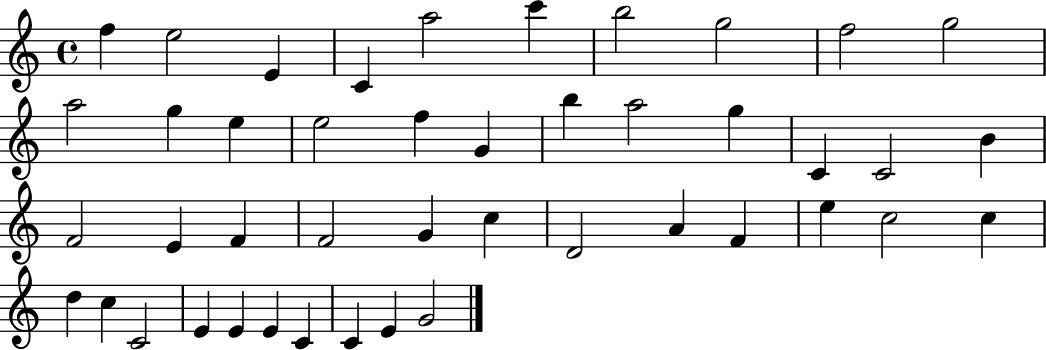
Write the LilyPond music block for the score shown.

{
  \clef treble
  \time 4/4
  \defaultTimeSignature
  \key c \major
  f''4 e''2 e'4 | c'4 a''2 c'''4 | b''2 g''2 | f''2 g''2 | \break a''2 g''4 e''4 | e''2 f''4 g'4 | b''4 a''2 g''4 | c'4 c'2 b'4 | \break f'2 e'4 f'4 | f'2 g'4 c''4 | d'2 a'4 f'4 | e''4 c''2 c''4 | \break d''4 c''4 c'2 | e'4 e'4 e'4 c'4 | c'4 e'4 g'2 | \bar "|."
}